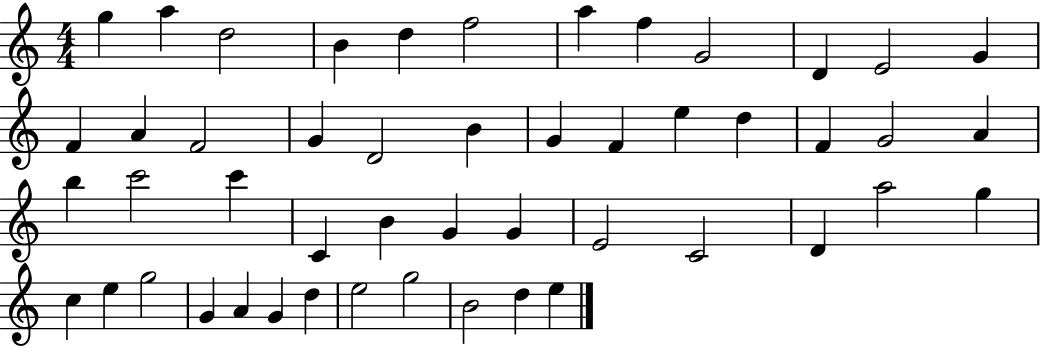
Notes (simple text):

G5/q A5/q D5/h B4/q D5/q F5/h A5/q F5/q G4/h D4/q E4/h G4/q F4/q A4/q F4/h G4/q D4/h B4/q G4/q F4/q E5/q D5/q F4/q G4/h A4/q B5/q C6/h C6/q C4/q B4/q G4/q G4/q E4/h C4/h D4/q A5/h G5/q C5/q E5/q G5/h G4/q A4/q G4/q D5/q E5/h G5/h B4/h D5/q E5/q